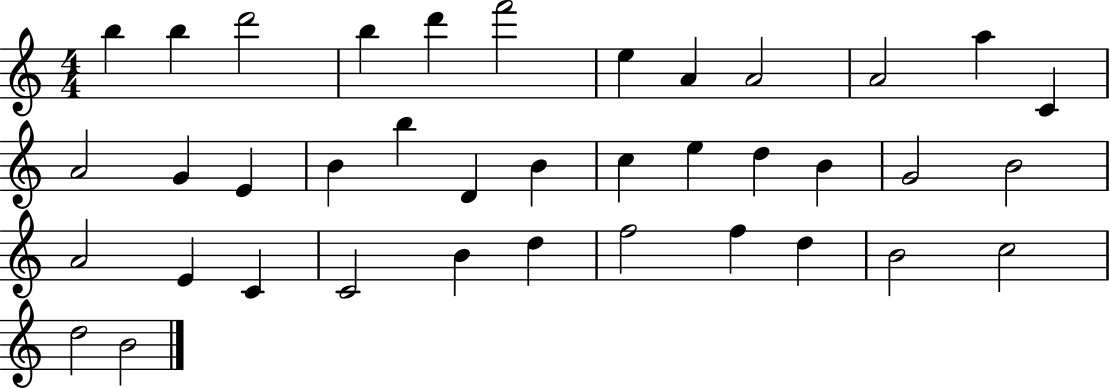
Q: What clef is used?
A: treble